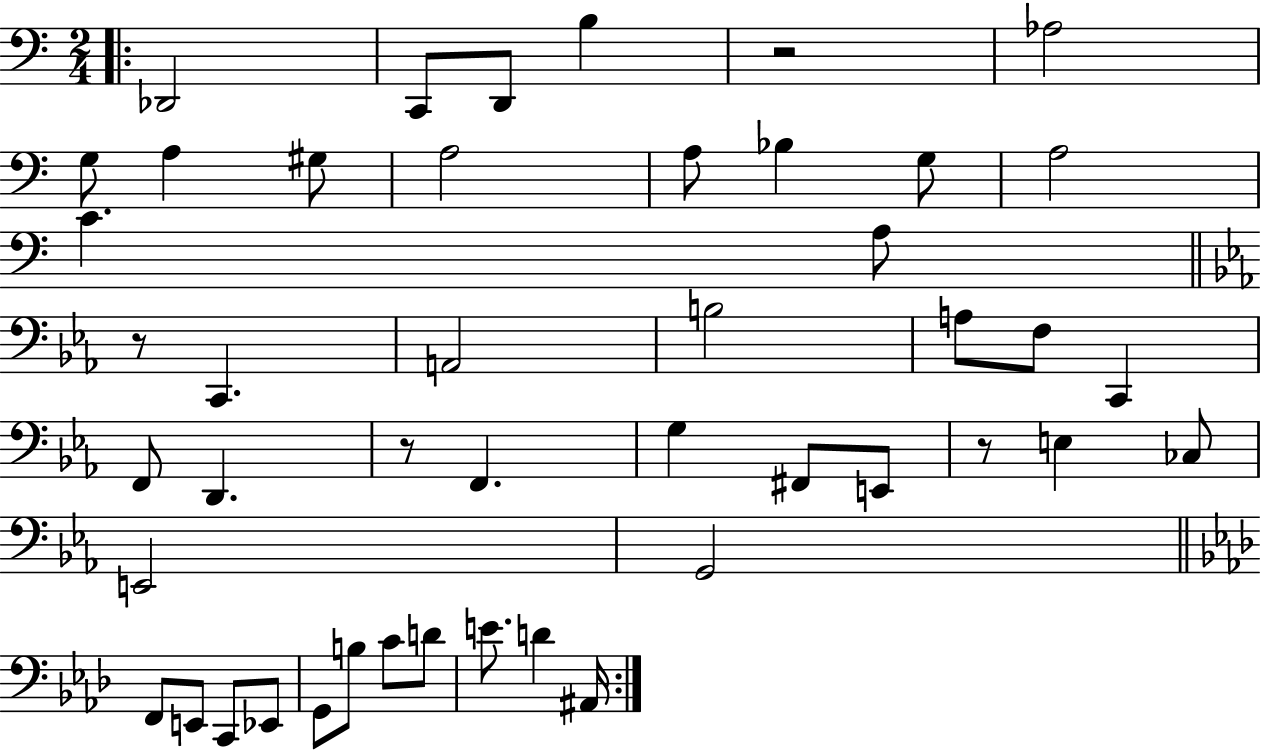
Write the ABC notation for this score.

X:1
T:
M:2/4
L:1/8
K:C clef=bass
|: _D,,4 | C,, D,, B,2 | z4 | _A,4 |
G, A,2 ^G, | A,4 | A, _B,2 G, | A,4 |
C3 A, ||
K:Cm clef=bass
z C,,3 | =A,,4 | =B,4 | =A, F, C,,2 |
F,, D,,3 | z F,,3 | G,2 ^F,, =E,, | z =E,2 _C, |
=E,,4 | G,,4 ||
K:Fm clef=bass
F,, =E,, C,, _E,, | G,, =B, C =D | =E3/2 =D2 ^A,,/2 :|